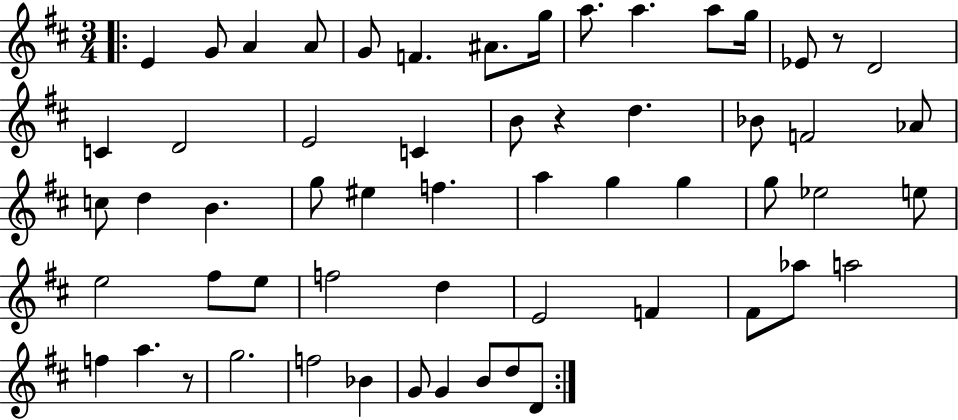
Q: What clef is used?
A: treble